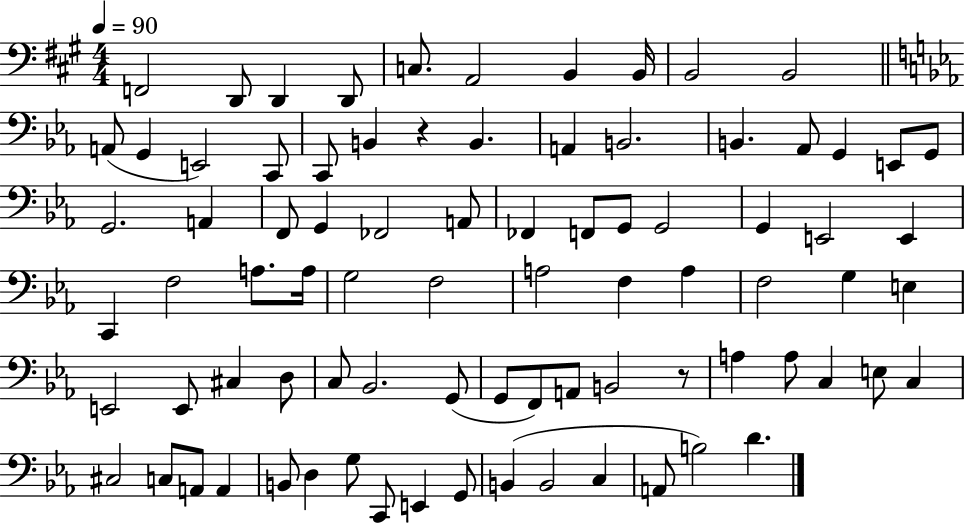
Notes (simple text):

F2/h D2/e D2/q D2/e C3/e. A2/h B2/q B2/s B2/h B2/h A2/e G2/q E2/h C2/e C2/e B2/q R/q B2/q. A2/q B2/h. B2/q. Ab2/e G2/q E2/e G2/e G2/h. A2/q F2/e G2/q Fb2/h A2/e Fb2/q F2/e G2/e G2/h G2/q E2/h E2/q C2/q F3/h A3/e. A3/s G3/h F3/h A3/h F3/q A3/q F3/h G3/q E3/q E2/h E2/e C#3/q D3/e C3/e Bb2/h. G2/e G2/e F2/e A2/e B2/h R/e A3/q A3/e C3/q E3/e C3/q C#3/h C3/e A2/e A2/q B2/e D3/q G3/e C2/e E2/q G2/e B2/q B2/h C3/q A2/e B3/h D4/q.